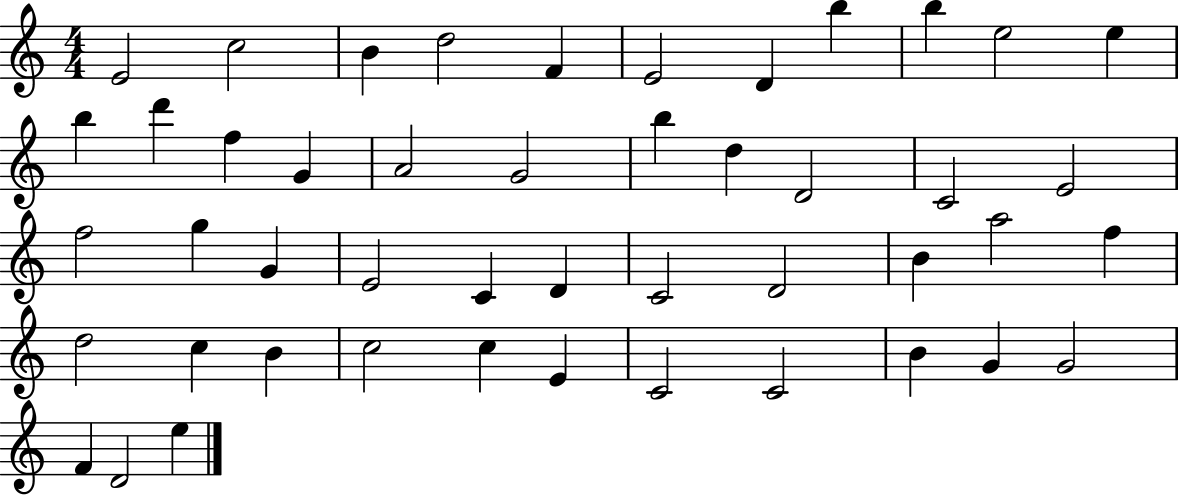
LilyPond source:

{
  \clef treble
  \numericTimeSignature
  \time 4/4
  \key c \major
  e'2 c''2 | b'4 d''2 f'4 | e'2 d'4 b''4 | b''4 e''2 e''4 | \break b''4 d'''4 f''4 g'4 | a'2 g'2 | b''4 d''4 d'2 | c'2 e'2 | \break f''2 g''4 g'4 | e'2 c'4 d'4 | c'2 d'2 | b'4 a''2 f''4 | \break d''2 c''4 b'4 | c''2 c''4 e'4 | c'2 c'2 | b'4 g'4 g'2 | \break f'4 d'2 e''4 | \bar "|."
}